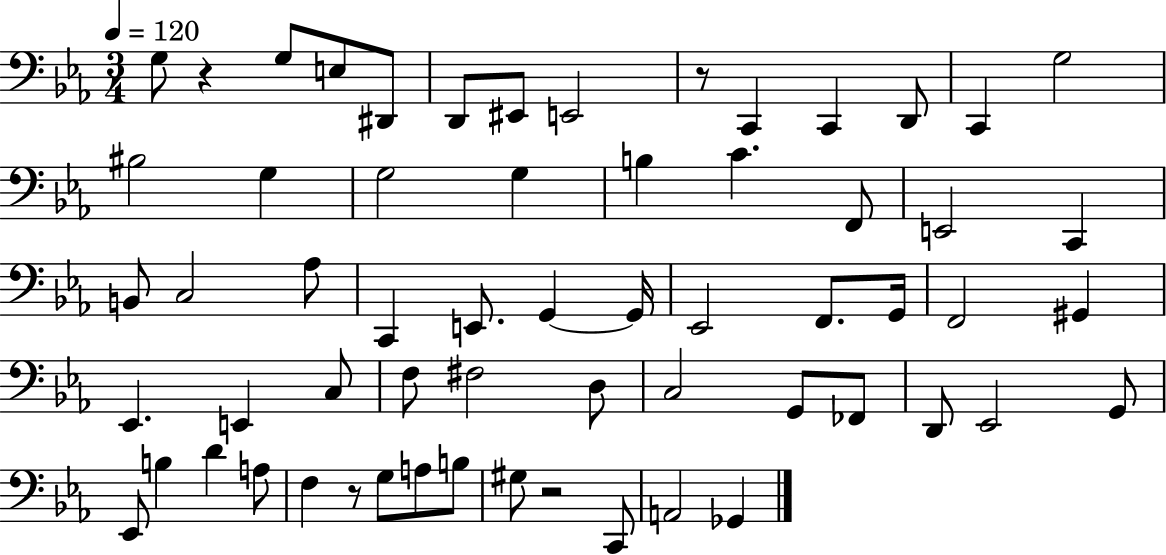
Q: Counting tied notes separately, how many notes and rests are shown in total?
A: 61